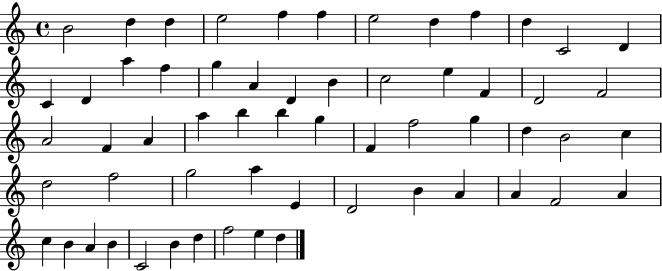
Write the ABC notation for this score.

X:1
T:
M:C
L:1/8
K:C
B4 d2 d2 | e4 f2 f2 | e4 d2 f2 | d2 C4 D2 |
C2 D2 a2 f2 | g2 A2 D2 B2 | c4 e2 F2 | D4 F4 |
A4 F2 A2 | a2 b2 b2 g2 | F2 f4 g2 | d2 B4 c2 |
d4 f4 | g4 a2 E2 | D4 B2 A2 | A2 F4 A2 |
c2 B2 A2 B2 | C4 B2 d2 | f4 e2 d2 |]